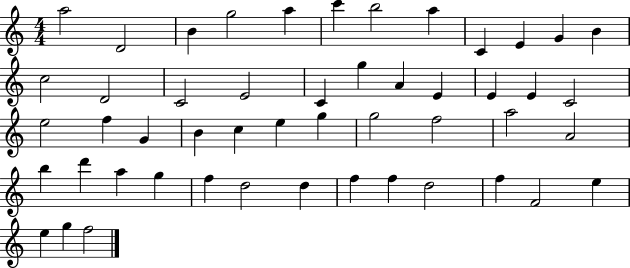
A5/h D4/h B4/q G5/h A5/q C6/q B5/h A5/q C4/q E4/q G4/q B4/q C5/h D4/h C4/h E4/h C4/q G5/q A4/q E4/q E4/q E4/q C4/h E5/h F5/q G4/q B4/q C5/q E5/q G5/q G5/h F5/h A5/h A4/h B5/q D6/q A5/q G5/q F5/q D5/h D5/q F5/q F5/q D5/h F5/q F4/h E5/q E5/q G5/q F5/h